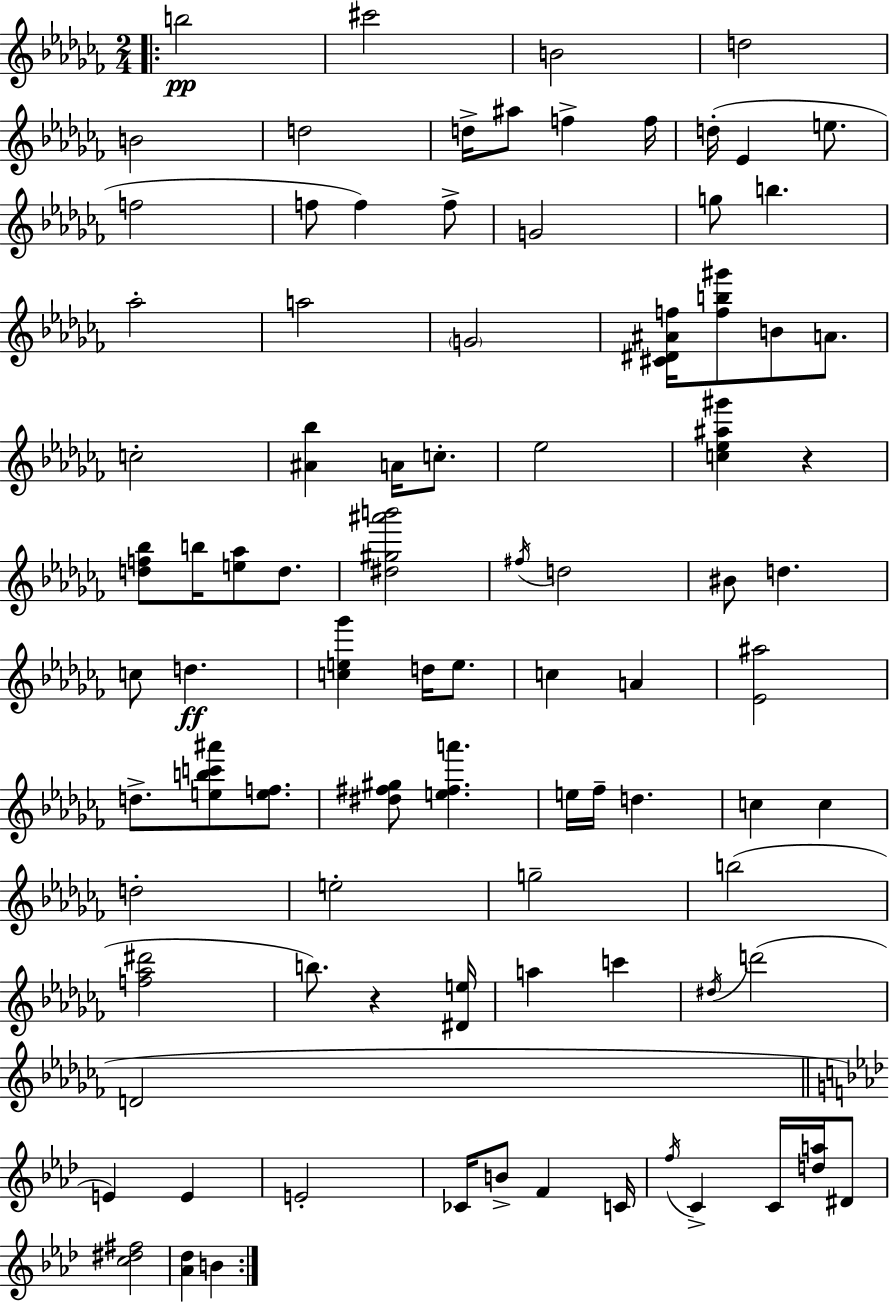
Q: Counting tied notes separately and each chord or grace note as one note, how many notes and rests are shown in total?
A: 89